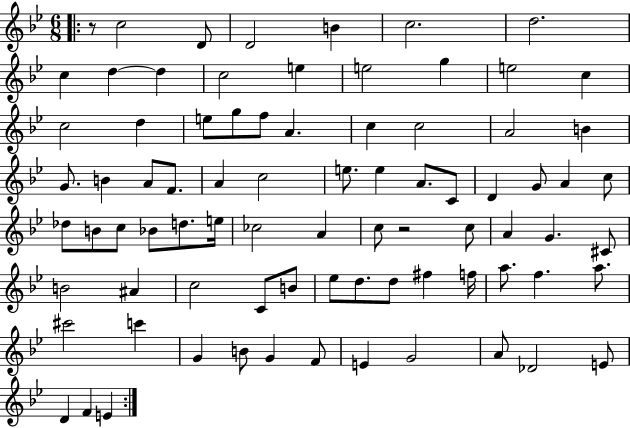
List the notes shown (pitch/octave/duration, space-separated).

R/e C5/h D4/e D4/h B4/q C5/h. D5/h. C5/q D5/q D5/q C5/h E5/q E5/h G5/q E5/h C5/q C5/h D5/q E5/e G5/e F5/e A4/q. C5/q C5/h A4/h B4/q G4/e. B4/q A4/e F4/e. A4/q C5/h E5/e. E5/q A4/e. C4/e D4/q G4/e A4/q C5/e Db5/e B4/e C5/e Bb4/e D5/e. E5/s Cb5/h A4/q C5/e R/h C5/e A4/q G4/q. C#4/e B4/h A#4/q C5/h C4/e B4/e Eb5/e D5/e. D5/e F#5/q F5/s A5/e. F5/q. A5/e. C#6/h C6/q G4/q B4/e G4/q F4/e E4/q G4/h A4/e Db4/h E4/e D4/q F4/q E4/q